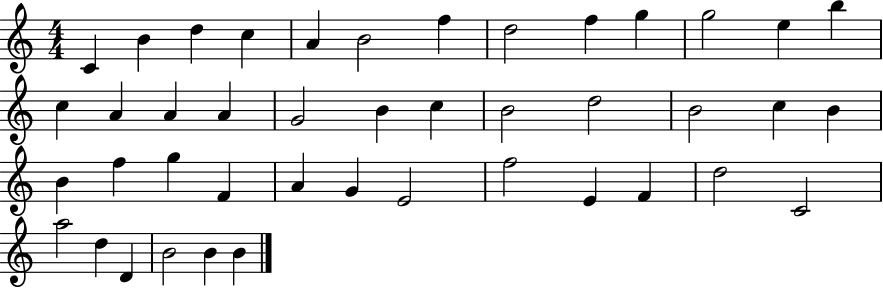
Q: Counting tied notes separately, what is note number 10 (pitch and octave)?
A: G5